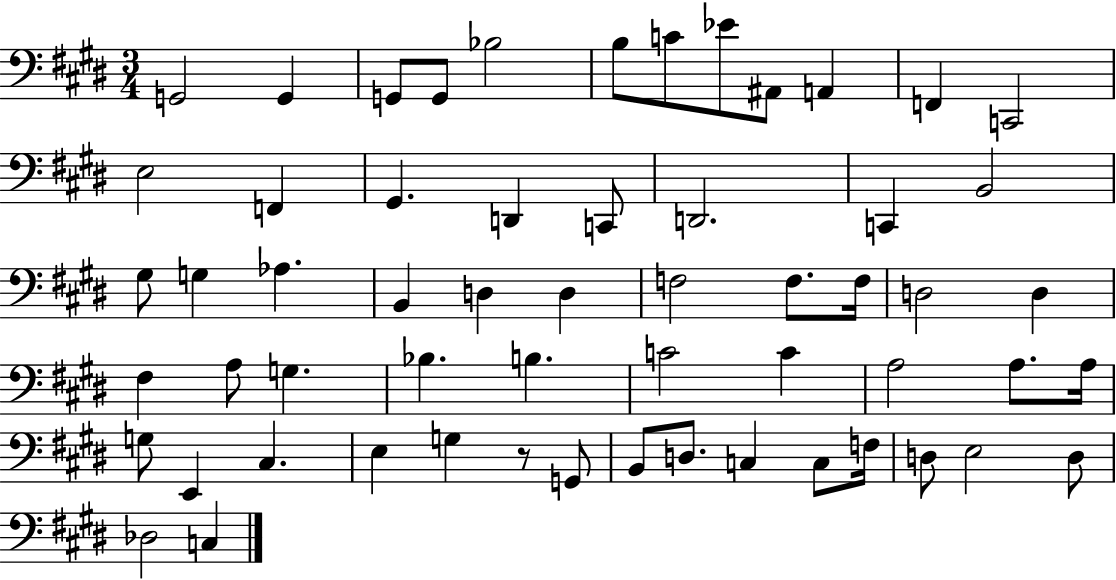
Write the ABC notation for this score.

X:1
T:
M:3/4
L:1/8
K:E clef=bass
=G,,4 =G,,2 | =G,, =G,, _B,4 | B, =C _E ^A,, =A,,2 | =F,,2 =C,,4 |
E,4 =F,,2 | G,,3 =D,,2 =C,, | =D,,6 | =C,,2 B,,4 |
G, =G,2 _A,3 | B,,2 =D,2 =D,2 | =F,4 =F,3/2 =F,/2 | =D,4 =D,2 |
F,2 A, =G,3 | _B,3 =B,3 | =C4 =C2 | A,4 A,3/2 A,/2 |
=G, E,,2 C,3 | E,2 =G,2 z =G,, | B,, =D,3/2 =C,2 =C, =F,/2 | =D, E,4 =D, |
_D,4 =C,2 |]